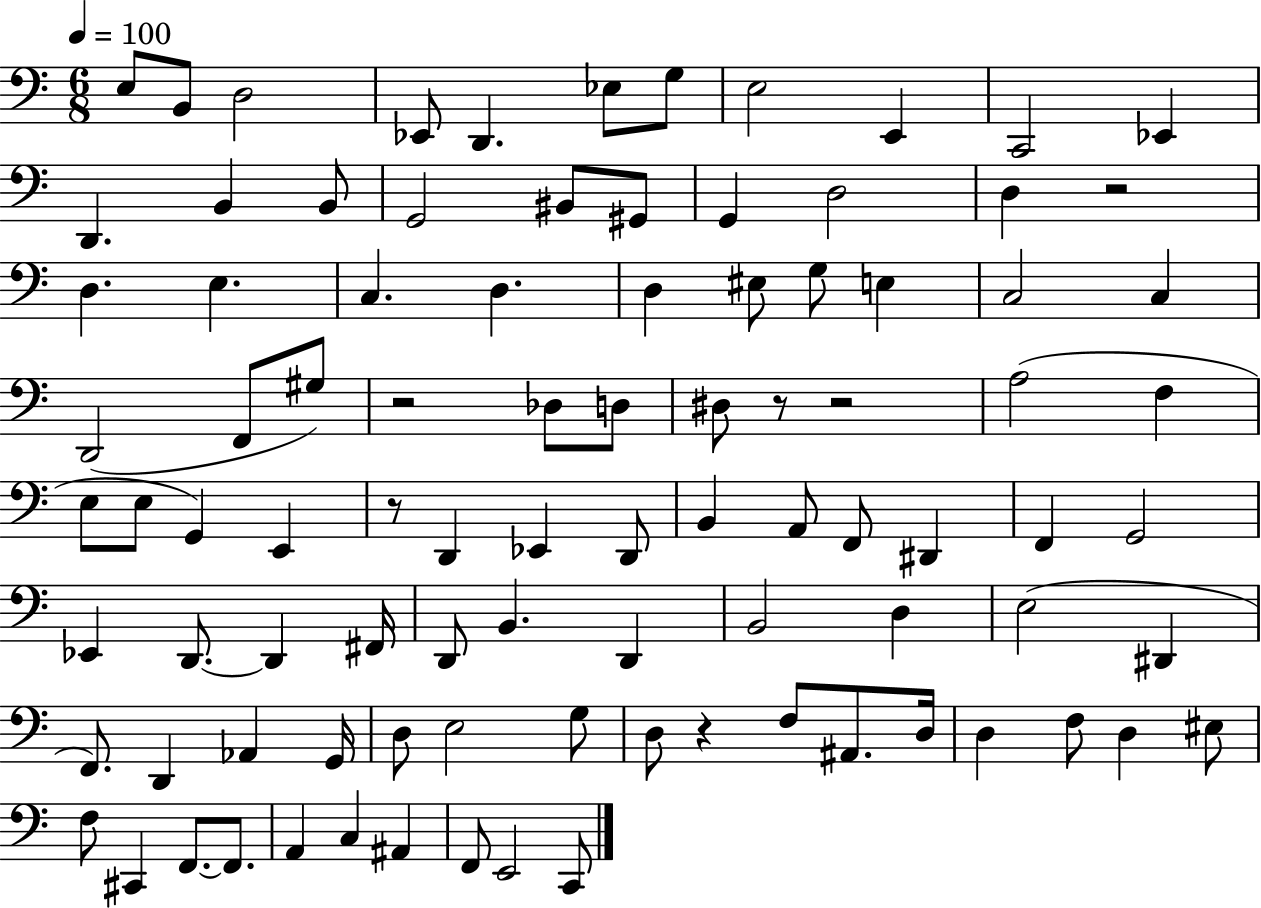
X:1
T:
M:6/8
L:1/8
Q:1/4=100
K:C clef=bass
E, B,, D,4 | _E,, D,,3 _E, G, | E,4 E,,2 | C,,4 _E,,2 |
D,,3 B,,2 B,, | G,,4 ^B,, ^G,, | G,,2 D,4 | D,2 z4 |
D,3 E,3 | C,3 D,3 | D,2 ^E, G, =E,2 | C,4 C,2 |
(D,,4 F,, ^G,) | z4 _D, =D, | ^D, z z4 | (A,4 F,2 |
E, E, G,,2) E,,2 | z D,,2 _E,,2 D,, | B,,2 A,, F,, ^D,,2 | F,,2 G,,4 |
_E,,2 D,,3/2- D,,2 ^F,,/2 | D,, B,,3 D,,2 | B,,4 D,2 | (E,4 ^D,,2 |
F,,3/2) D,,2 _A,,2 G,,/2 | D, E,4 G, | D, z2 F, ^A,,3/2 D,/2 | D,2 F, D,2 ^E, |
F, ^C,,2 F,,3/2- F,,3/2 | A,,2 C,2 ^A,,2 | F,, E,,4 C,, |]